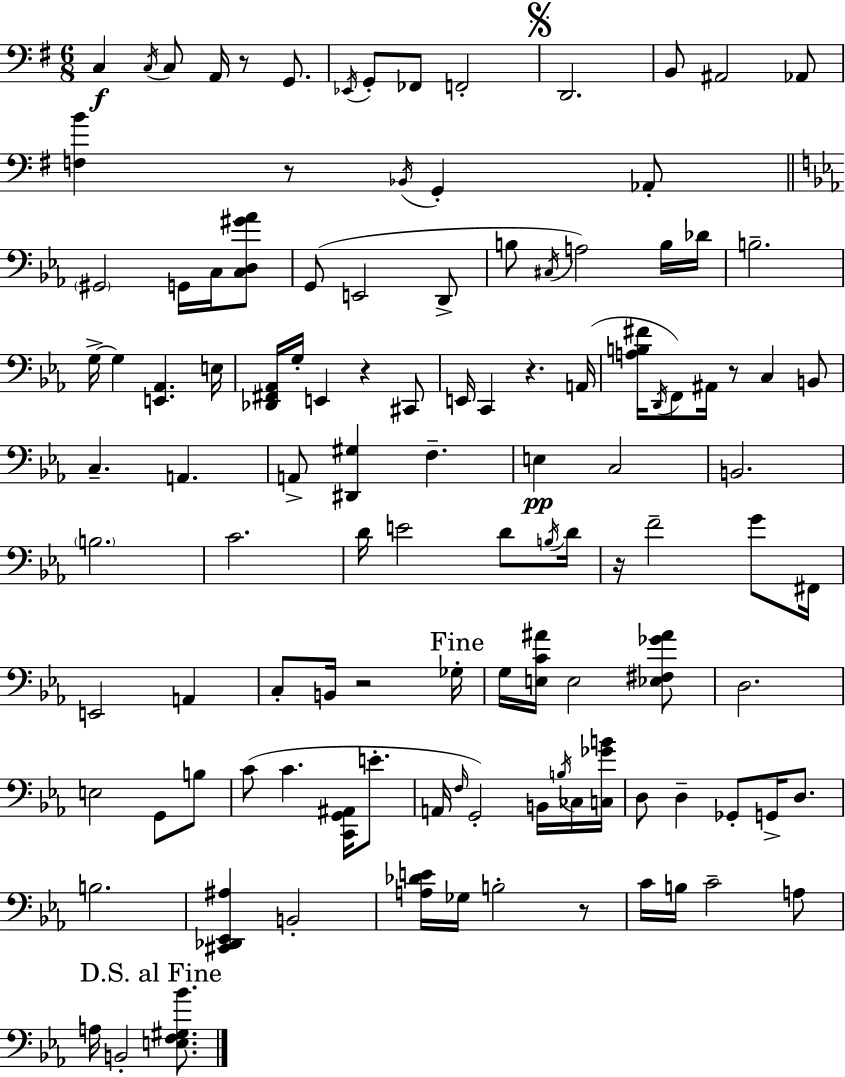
X:1
T:
M:6/8
L:1/8
K:Em clef=bass
!f!C,2 {/C,/2} C, A,,/2 z G,,3/2 | {/_E,,/2} .G,, _F,, .=F,,4 !segno!| D,,6 | B,, ^A,,4 _A,, |
[=F,B]2 z {/_B,,/2} .G,,2 ._A,, ||
K:Eb clef=bass
^G,,4 =G,,/2 C,/2 [C,D,^GA] | (G,, =E,,4 !accent!D,, | =B, {/^C,/2} =A,4) =B,/2 _D/2 | !tenuto!=B,6 |
!accent!G,/2- G,2 [=E,,A,,]3 =E,/2 | [_D,,^F,,A,,]/2 .G,/2 =E,,2 z2 ^C,, | =E,,/2 C,,2 z3 (=A,,/2 | [=A,=B,^F]/2 {/D,,/2} =F,,) ^A,,/2 z C,2 =B,, |
!tenuto!C,3 =A,,3 | !accent!=A,, [^D,,^G,]2 !tenuto!F,3 | !pp!=E,2 C,4 | =B,,6 |
=B,6 | C6 | D/2 =E4 D {/=B,/2} D/2 | z/2 !tenuto!F4 G ^F,,/2 |
=E,,4 =A,,2 | .C, =B,,/2 z4 ._G,/2 "^Fine"| G,/2 [=E,C^A]/2 =E,4 [_E,^F,_G^A] | D,6 |
=E,4 G,, =B, | (C C3 [C,,G,,^A,,]/2 .=E3/2 | =A,,/2 {F,/2} .G,,4) =B,,/2 {/=B,/2} _C,/2 [=C,_G=B]/2 | D, !tenuto!D,2 ._G,, !accent!=G,,/2 D,3/2 |
=B,6 | [^C,,_D,,E,,^A,]2 .=B,,4 | [=A,_D=E]/2 _G,/2 .=B,4 z | C/2 =B,/2 !tenuto!C4 =A, |
=A,/2 .=B,,4 [=E,F,^G,_B]3/2 "^D.S. al Fine"|]